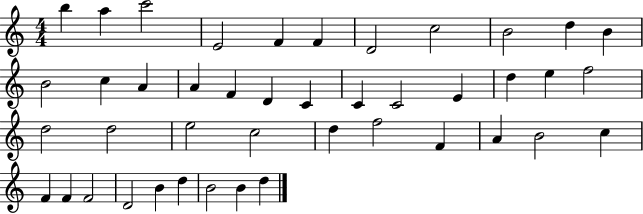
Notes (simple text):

B5/q A5/q C6/h E4/h F4/q F4/q D4/h C5/h B4/h D5/q B4/q B4/h C5/q A4/q A4/q F4/q D4/q C4/q C4/q C4/h E4/q D5/q E5/q F5/h D5/h D5/h E5/h C5/h D5/q F5/h F4/q A4/q B4/h C5/q F4/q F4/q F4/h D4/h B4/q D5/q B4/h B4/q D5/q